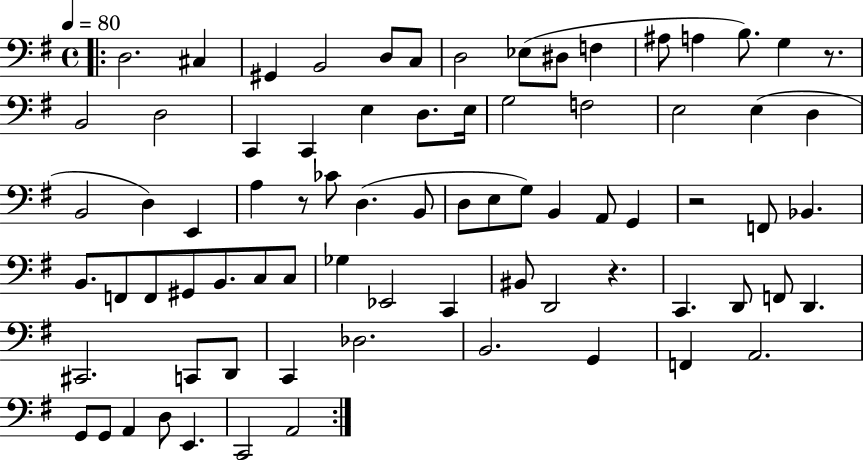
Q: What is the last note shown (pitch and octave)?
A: A2